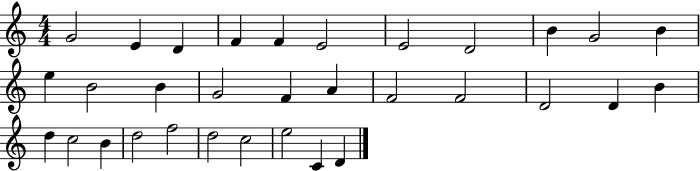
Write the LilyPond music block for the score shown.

{
  \clef treble
  \numericTimeSignature
  \time 4/4
  \key c \major
  g'2 e'4 d'4 | f'4 f'4 e'2 | e'2 d'2 | b'4 g'2 b'4 | \break e''4 b'2 b'4 | g'2 f'4 a'4 | f'2 f'2 | d'2 d'4 b'4 | \break d''4 c''2 b'4 | d''2 f''2 | d''2 c''2 | e''2 c'4 d'4 | \break \bar "|."
}